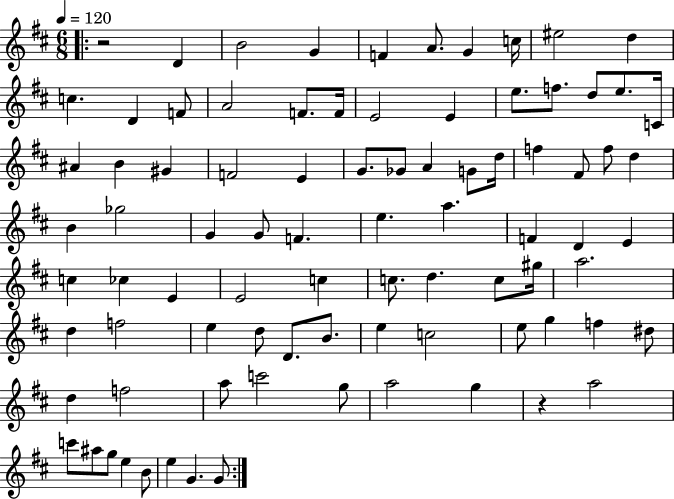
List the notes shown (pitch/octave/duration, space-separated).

R/h D4/q B4/h G4/q F4/q A4/e. G4/q C5/s E#5/h D5/q C5/q. D4/q F4/e A4/h F4/e. F4/s E4/h E4/q E5/e. F5/e. D5/e E5/e. C4/s A#4/q B4/q G#4/q F4/h E4/q G4/e. Gb4/e A4/q G4/e D5/s F5/q F#4/e F5/e D5/q B4/q Gb5/h G4/q G4/e F4/q. E5/q. A5/q. F4/q D4/q E4/q C5/q Cb5/q E4/q E4/h C5/q C5/e. D5/q. C5/e G#5/s A5/h. D5/q F5/h E5/q D5/e D4/e. B4/e. E5/q C5/h E5/e G5/q F5/q D#5/e D5/q F5/h A5/e C6/h G5/e A5/h G5/q R/q A5/h C6/e A#5/e G5/e E5/q B4/e E5/q G4/q. G4/e